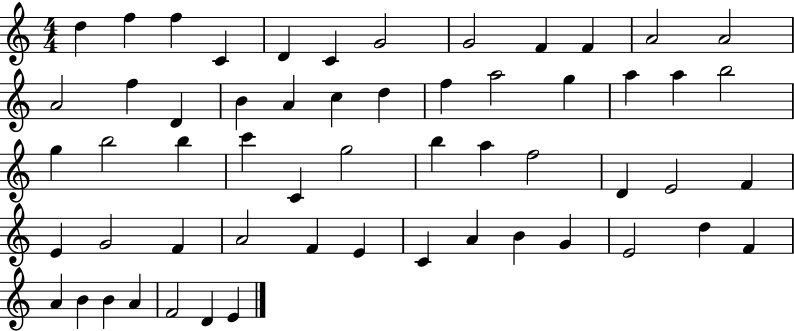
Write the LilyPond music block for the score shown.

{
  \clef treble
  \numericTimeSignature
  \time 4/4
  \key c \major
  d''4 f''4 f''4 c'4 | d'4 c'4 g'2 | g'2 f'4 f'4 | a'2 a'2 | \break a'2 f''4 d'4 | b'4 a'4 c''4 d''4 | f''4 a''2 g''4 | a''4 a''4 b''2 | \break g''4 b''2 b''4 | c'''4 c'4 g''2 | b''4 a''4 f''2 | d'4 e'2 f'4 | \break e'4 g'2 f'4 | a'2 f'4 e'4 | c'4 a'4 b'4 g'4 | e'2 d''4 f'4 | \break a'4 b'4 b'4 a'4 | f'2 d'4 e'4 | \bar "|."
}